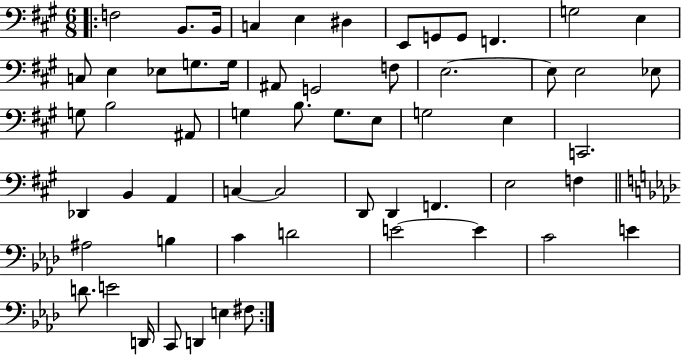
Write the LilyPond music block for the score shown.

{
  \clef bass
  \numericTimeSignature
  \time 6/8
  \key a \major
  \repeat volta 2 { \bar ".|:" f2 b,8. b,16 | c4 e4 dis4 | e,8 g,8 g,8 f,4. | g2 e4 | \break c8 e4 ees8 g8. g16 | ais,8 g,2 f8 | e2.~ | e8 e2 ees8 | \break g8 b2 ais,8 | g4 b8. g8. e8 | g2 e4 | c,2. | \break des,4 b,4 a,4 | c4~ c2 | d,8 d,4 f,4. | e2 f4 | \break \bar "||" \break \key aes \major ais2 b4 | c'4 d'2 | e'2~ e'4 | c'2 e'4 | \break d'8. e'2 d,16 | c,8 d,4 e4 fis8 | }
}